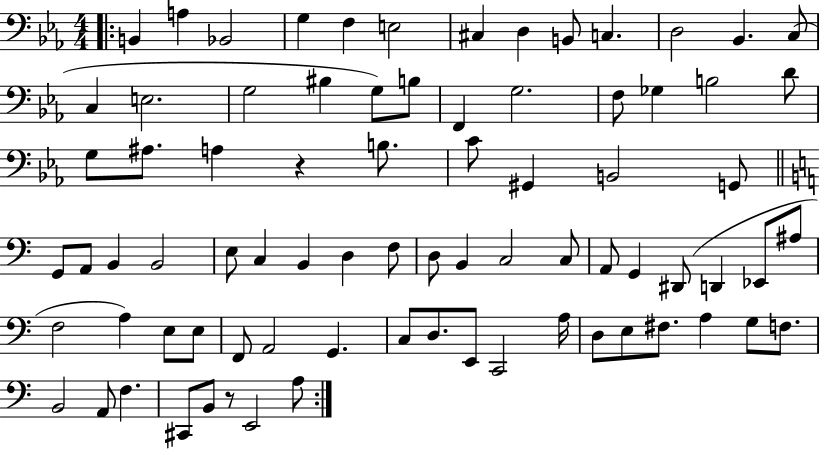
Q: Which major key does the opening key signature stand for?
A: Eb major